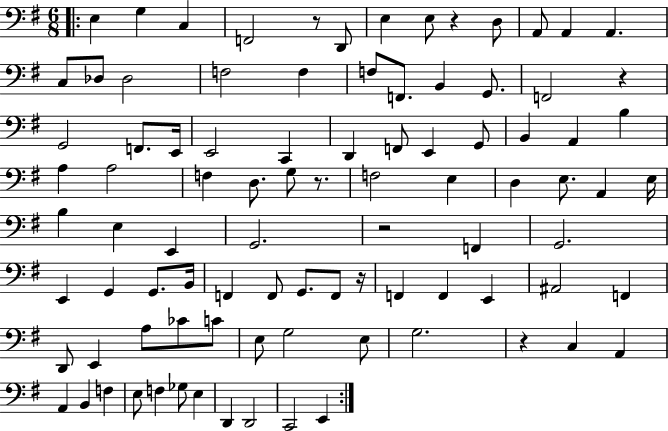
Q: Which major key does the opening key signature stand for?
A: G major